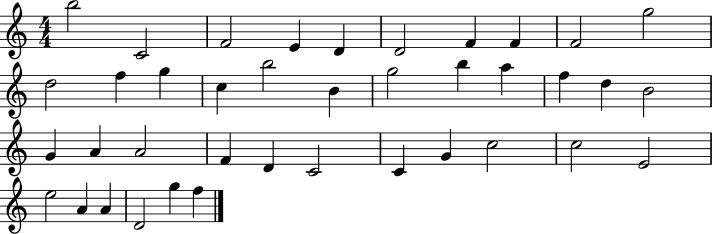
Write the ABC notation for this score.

X:1
T:
M:4/4
L:1/8
K:C
b4 C4 | F4 E2 D2 | D4 F2 F2 | F4 g4 |
d4 f2 g2 | c2 b4 B2 | g4 b2 a2 | f2 d2 B4 |
G2 A2 A4 | F2 D2 C4 | C2 G2 c4 | c4 E4 |
e4 A2 A2 | D4 g2 f2 |]